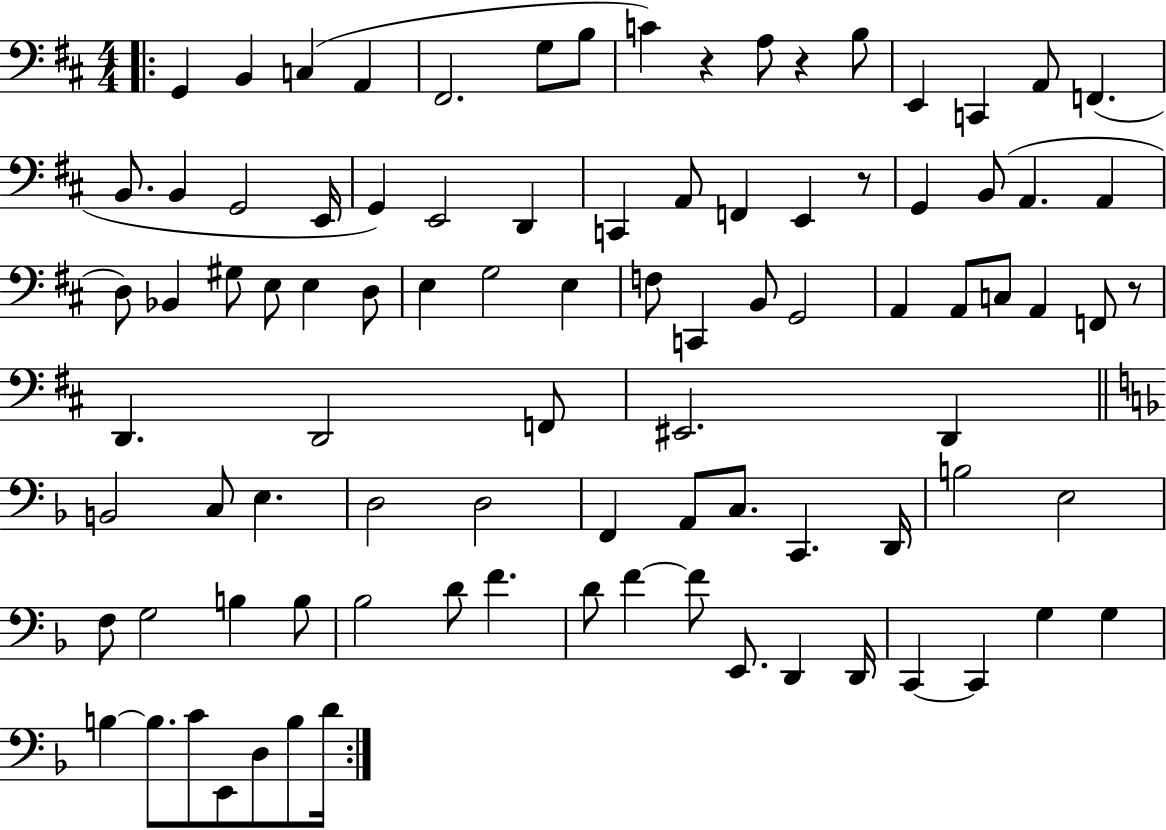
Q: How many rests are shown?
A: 4